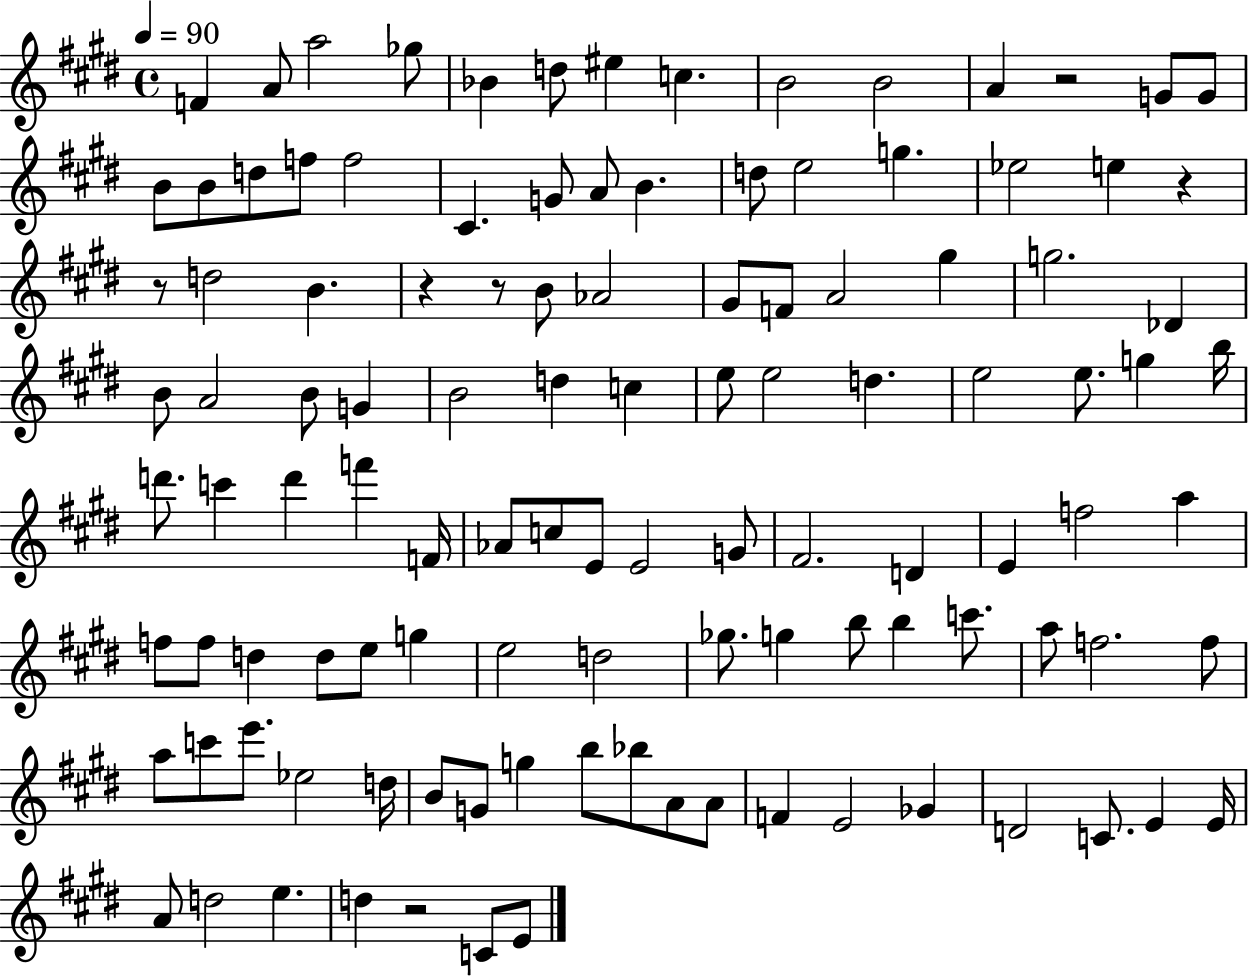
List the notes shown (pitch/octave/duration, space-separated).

F4/q A4/e A5/h Gb5/e Bb4/q D5/e E#5/q C5/q. B4/h B4/h A4/q R/h G4/e G4/e B4/e B4/e D5/e F5/e F5/h C#4/q. G4/e A4/e B4/q. D5/e E5/h G5/q. Eb5/h E5/q R/q R/e D5/h B4/q. R/q R/e B4/e Ab4/h G#4/e F4/e A4/h G#5/q G5/h. Db4/q B4/e A4/h B4/e G4/q B4/h D5/q C5/q E5/e E5/h D5/q. E5/h E5/e. G5/q B5/s D6/e. C6/q D6/q F6/q F4/s Ab4/e C5/e E4/e E4/h G4/e F#4/h. D4/q E4/q F5/h A5/q F5/e F5/e D5/q D5/e E5/e G5/q E5/h D5/h Gb5/e. G5/q B5/e B5/q C6/e. A5/e F5/h. F5/e A5/e C6/e E6/e. Eb5/h D5/s B4/e G4/e G5/q B5/e Bb5/e A4/e A4/e F4/q E4/h Gb4/q D4/h C4/e. E4/q E4/s A4/e D5/h E5/q. D5/q R/h C4/e E4/e